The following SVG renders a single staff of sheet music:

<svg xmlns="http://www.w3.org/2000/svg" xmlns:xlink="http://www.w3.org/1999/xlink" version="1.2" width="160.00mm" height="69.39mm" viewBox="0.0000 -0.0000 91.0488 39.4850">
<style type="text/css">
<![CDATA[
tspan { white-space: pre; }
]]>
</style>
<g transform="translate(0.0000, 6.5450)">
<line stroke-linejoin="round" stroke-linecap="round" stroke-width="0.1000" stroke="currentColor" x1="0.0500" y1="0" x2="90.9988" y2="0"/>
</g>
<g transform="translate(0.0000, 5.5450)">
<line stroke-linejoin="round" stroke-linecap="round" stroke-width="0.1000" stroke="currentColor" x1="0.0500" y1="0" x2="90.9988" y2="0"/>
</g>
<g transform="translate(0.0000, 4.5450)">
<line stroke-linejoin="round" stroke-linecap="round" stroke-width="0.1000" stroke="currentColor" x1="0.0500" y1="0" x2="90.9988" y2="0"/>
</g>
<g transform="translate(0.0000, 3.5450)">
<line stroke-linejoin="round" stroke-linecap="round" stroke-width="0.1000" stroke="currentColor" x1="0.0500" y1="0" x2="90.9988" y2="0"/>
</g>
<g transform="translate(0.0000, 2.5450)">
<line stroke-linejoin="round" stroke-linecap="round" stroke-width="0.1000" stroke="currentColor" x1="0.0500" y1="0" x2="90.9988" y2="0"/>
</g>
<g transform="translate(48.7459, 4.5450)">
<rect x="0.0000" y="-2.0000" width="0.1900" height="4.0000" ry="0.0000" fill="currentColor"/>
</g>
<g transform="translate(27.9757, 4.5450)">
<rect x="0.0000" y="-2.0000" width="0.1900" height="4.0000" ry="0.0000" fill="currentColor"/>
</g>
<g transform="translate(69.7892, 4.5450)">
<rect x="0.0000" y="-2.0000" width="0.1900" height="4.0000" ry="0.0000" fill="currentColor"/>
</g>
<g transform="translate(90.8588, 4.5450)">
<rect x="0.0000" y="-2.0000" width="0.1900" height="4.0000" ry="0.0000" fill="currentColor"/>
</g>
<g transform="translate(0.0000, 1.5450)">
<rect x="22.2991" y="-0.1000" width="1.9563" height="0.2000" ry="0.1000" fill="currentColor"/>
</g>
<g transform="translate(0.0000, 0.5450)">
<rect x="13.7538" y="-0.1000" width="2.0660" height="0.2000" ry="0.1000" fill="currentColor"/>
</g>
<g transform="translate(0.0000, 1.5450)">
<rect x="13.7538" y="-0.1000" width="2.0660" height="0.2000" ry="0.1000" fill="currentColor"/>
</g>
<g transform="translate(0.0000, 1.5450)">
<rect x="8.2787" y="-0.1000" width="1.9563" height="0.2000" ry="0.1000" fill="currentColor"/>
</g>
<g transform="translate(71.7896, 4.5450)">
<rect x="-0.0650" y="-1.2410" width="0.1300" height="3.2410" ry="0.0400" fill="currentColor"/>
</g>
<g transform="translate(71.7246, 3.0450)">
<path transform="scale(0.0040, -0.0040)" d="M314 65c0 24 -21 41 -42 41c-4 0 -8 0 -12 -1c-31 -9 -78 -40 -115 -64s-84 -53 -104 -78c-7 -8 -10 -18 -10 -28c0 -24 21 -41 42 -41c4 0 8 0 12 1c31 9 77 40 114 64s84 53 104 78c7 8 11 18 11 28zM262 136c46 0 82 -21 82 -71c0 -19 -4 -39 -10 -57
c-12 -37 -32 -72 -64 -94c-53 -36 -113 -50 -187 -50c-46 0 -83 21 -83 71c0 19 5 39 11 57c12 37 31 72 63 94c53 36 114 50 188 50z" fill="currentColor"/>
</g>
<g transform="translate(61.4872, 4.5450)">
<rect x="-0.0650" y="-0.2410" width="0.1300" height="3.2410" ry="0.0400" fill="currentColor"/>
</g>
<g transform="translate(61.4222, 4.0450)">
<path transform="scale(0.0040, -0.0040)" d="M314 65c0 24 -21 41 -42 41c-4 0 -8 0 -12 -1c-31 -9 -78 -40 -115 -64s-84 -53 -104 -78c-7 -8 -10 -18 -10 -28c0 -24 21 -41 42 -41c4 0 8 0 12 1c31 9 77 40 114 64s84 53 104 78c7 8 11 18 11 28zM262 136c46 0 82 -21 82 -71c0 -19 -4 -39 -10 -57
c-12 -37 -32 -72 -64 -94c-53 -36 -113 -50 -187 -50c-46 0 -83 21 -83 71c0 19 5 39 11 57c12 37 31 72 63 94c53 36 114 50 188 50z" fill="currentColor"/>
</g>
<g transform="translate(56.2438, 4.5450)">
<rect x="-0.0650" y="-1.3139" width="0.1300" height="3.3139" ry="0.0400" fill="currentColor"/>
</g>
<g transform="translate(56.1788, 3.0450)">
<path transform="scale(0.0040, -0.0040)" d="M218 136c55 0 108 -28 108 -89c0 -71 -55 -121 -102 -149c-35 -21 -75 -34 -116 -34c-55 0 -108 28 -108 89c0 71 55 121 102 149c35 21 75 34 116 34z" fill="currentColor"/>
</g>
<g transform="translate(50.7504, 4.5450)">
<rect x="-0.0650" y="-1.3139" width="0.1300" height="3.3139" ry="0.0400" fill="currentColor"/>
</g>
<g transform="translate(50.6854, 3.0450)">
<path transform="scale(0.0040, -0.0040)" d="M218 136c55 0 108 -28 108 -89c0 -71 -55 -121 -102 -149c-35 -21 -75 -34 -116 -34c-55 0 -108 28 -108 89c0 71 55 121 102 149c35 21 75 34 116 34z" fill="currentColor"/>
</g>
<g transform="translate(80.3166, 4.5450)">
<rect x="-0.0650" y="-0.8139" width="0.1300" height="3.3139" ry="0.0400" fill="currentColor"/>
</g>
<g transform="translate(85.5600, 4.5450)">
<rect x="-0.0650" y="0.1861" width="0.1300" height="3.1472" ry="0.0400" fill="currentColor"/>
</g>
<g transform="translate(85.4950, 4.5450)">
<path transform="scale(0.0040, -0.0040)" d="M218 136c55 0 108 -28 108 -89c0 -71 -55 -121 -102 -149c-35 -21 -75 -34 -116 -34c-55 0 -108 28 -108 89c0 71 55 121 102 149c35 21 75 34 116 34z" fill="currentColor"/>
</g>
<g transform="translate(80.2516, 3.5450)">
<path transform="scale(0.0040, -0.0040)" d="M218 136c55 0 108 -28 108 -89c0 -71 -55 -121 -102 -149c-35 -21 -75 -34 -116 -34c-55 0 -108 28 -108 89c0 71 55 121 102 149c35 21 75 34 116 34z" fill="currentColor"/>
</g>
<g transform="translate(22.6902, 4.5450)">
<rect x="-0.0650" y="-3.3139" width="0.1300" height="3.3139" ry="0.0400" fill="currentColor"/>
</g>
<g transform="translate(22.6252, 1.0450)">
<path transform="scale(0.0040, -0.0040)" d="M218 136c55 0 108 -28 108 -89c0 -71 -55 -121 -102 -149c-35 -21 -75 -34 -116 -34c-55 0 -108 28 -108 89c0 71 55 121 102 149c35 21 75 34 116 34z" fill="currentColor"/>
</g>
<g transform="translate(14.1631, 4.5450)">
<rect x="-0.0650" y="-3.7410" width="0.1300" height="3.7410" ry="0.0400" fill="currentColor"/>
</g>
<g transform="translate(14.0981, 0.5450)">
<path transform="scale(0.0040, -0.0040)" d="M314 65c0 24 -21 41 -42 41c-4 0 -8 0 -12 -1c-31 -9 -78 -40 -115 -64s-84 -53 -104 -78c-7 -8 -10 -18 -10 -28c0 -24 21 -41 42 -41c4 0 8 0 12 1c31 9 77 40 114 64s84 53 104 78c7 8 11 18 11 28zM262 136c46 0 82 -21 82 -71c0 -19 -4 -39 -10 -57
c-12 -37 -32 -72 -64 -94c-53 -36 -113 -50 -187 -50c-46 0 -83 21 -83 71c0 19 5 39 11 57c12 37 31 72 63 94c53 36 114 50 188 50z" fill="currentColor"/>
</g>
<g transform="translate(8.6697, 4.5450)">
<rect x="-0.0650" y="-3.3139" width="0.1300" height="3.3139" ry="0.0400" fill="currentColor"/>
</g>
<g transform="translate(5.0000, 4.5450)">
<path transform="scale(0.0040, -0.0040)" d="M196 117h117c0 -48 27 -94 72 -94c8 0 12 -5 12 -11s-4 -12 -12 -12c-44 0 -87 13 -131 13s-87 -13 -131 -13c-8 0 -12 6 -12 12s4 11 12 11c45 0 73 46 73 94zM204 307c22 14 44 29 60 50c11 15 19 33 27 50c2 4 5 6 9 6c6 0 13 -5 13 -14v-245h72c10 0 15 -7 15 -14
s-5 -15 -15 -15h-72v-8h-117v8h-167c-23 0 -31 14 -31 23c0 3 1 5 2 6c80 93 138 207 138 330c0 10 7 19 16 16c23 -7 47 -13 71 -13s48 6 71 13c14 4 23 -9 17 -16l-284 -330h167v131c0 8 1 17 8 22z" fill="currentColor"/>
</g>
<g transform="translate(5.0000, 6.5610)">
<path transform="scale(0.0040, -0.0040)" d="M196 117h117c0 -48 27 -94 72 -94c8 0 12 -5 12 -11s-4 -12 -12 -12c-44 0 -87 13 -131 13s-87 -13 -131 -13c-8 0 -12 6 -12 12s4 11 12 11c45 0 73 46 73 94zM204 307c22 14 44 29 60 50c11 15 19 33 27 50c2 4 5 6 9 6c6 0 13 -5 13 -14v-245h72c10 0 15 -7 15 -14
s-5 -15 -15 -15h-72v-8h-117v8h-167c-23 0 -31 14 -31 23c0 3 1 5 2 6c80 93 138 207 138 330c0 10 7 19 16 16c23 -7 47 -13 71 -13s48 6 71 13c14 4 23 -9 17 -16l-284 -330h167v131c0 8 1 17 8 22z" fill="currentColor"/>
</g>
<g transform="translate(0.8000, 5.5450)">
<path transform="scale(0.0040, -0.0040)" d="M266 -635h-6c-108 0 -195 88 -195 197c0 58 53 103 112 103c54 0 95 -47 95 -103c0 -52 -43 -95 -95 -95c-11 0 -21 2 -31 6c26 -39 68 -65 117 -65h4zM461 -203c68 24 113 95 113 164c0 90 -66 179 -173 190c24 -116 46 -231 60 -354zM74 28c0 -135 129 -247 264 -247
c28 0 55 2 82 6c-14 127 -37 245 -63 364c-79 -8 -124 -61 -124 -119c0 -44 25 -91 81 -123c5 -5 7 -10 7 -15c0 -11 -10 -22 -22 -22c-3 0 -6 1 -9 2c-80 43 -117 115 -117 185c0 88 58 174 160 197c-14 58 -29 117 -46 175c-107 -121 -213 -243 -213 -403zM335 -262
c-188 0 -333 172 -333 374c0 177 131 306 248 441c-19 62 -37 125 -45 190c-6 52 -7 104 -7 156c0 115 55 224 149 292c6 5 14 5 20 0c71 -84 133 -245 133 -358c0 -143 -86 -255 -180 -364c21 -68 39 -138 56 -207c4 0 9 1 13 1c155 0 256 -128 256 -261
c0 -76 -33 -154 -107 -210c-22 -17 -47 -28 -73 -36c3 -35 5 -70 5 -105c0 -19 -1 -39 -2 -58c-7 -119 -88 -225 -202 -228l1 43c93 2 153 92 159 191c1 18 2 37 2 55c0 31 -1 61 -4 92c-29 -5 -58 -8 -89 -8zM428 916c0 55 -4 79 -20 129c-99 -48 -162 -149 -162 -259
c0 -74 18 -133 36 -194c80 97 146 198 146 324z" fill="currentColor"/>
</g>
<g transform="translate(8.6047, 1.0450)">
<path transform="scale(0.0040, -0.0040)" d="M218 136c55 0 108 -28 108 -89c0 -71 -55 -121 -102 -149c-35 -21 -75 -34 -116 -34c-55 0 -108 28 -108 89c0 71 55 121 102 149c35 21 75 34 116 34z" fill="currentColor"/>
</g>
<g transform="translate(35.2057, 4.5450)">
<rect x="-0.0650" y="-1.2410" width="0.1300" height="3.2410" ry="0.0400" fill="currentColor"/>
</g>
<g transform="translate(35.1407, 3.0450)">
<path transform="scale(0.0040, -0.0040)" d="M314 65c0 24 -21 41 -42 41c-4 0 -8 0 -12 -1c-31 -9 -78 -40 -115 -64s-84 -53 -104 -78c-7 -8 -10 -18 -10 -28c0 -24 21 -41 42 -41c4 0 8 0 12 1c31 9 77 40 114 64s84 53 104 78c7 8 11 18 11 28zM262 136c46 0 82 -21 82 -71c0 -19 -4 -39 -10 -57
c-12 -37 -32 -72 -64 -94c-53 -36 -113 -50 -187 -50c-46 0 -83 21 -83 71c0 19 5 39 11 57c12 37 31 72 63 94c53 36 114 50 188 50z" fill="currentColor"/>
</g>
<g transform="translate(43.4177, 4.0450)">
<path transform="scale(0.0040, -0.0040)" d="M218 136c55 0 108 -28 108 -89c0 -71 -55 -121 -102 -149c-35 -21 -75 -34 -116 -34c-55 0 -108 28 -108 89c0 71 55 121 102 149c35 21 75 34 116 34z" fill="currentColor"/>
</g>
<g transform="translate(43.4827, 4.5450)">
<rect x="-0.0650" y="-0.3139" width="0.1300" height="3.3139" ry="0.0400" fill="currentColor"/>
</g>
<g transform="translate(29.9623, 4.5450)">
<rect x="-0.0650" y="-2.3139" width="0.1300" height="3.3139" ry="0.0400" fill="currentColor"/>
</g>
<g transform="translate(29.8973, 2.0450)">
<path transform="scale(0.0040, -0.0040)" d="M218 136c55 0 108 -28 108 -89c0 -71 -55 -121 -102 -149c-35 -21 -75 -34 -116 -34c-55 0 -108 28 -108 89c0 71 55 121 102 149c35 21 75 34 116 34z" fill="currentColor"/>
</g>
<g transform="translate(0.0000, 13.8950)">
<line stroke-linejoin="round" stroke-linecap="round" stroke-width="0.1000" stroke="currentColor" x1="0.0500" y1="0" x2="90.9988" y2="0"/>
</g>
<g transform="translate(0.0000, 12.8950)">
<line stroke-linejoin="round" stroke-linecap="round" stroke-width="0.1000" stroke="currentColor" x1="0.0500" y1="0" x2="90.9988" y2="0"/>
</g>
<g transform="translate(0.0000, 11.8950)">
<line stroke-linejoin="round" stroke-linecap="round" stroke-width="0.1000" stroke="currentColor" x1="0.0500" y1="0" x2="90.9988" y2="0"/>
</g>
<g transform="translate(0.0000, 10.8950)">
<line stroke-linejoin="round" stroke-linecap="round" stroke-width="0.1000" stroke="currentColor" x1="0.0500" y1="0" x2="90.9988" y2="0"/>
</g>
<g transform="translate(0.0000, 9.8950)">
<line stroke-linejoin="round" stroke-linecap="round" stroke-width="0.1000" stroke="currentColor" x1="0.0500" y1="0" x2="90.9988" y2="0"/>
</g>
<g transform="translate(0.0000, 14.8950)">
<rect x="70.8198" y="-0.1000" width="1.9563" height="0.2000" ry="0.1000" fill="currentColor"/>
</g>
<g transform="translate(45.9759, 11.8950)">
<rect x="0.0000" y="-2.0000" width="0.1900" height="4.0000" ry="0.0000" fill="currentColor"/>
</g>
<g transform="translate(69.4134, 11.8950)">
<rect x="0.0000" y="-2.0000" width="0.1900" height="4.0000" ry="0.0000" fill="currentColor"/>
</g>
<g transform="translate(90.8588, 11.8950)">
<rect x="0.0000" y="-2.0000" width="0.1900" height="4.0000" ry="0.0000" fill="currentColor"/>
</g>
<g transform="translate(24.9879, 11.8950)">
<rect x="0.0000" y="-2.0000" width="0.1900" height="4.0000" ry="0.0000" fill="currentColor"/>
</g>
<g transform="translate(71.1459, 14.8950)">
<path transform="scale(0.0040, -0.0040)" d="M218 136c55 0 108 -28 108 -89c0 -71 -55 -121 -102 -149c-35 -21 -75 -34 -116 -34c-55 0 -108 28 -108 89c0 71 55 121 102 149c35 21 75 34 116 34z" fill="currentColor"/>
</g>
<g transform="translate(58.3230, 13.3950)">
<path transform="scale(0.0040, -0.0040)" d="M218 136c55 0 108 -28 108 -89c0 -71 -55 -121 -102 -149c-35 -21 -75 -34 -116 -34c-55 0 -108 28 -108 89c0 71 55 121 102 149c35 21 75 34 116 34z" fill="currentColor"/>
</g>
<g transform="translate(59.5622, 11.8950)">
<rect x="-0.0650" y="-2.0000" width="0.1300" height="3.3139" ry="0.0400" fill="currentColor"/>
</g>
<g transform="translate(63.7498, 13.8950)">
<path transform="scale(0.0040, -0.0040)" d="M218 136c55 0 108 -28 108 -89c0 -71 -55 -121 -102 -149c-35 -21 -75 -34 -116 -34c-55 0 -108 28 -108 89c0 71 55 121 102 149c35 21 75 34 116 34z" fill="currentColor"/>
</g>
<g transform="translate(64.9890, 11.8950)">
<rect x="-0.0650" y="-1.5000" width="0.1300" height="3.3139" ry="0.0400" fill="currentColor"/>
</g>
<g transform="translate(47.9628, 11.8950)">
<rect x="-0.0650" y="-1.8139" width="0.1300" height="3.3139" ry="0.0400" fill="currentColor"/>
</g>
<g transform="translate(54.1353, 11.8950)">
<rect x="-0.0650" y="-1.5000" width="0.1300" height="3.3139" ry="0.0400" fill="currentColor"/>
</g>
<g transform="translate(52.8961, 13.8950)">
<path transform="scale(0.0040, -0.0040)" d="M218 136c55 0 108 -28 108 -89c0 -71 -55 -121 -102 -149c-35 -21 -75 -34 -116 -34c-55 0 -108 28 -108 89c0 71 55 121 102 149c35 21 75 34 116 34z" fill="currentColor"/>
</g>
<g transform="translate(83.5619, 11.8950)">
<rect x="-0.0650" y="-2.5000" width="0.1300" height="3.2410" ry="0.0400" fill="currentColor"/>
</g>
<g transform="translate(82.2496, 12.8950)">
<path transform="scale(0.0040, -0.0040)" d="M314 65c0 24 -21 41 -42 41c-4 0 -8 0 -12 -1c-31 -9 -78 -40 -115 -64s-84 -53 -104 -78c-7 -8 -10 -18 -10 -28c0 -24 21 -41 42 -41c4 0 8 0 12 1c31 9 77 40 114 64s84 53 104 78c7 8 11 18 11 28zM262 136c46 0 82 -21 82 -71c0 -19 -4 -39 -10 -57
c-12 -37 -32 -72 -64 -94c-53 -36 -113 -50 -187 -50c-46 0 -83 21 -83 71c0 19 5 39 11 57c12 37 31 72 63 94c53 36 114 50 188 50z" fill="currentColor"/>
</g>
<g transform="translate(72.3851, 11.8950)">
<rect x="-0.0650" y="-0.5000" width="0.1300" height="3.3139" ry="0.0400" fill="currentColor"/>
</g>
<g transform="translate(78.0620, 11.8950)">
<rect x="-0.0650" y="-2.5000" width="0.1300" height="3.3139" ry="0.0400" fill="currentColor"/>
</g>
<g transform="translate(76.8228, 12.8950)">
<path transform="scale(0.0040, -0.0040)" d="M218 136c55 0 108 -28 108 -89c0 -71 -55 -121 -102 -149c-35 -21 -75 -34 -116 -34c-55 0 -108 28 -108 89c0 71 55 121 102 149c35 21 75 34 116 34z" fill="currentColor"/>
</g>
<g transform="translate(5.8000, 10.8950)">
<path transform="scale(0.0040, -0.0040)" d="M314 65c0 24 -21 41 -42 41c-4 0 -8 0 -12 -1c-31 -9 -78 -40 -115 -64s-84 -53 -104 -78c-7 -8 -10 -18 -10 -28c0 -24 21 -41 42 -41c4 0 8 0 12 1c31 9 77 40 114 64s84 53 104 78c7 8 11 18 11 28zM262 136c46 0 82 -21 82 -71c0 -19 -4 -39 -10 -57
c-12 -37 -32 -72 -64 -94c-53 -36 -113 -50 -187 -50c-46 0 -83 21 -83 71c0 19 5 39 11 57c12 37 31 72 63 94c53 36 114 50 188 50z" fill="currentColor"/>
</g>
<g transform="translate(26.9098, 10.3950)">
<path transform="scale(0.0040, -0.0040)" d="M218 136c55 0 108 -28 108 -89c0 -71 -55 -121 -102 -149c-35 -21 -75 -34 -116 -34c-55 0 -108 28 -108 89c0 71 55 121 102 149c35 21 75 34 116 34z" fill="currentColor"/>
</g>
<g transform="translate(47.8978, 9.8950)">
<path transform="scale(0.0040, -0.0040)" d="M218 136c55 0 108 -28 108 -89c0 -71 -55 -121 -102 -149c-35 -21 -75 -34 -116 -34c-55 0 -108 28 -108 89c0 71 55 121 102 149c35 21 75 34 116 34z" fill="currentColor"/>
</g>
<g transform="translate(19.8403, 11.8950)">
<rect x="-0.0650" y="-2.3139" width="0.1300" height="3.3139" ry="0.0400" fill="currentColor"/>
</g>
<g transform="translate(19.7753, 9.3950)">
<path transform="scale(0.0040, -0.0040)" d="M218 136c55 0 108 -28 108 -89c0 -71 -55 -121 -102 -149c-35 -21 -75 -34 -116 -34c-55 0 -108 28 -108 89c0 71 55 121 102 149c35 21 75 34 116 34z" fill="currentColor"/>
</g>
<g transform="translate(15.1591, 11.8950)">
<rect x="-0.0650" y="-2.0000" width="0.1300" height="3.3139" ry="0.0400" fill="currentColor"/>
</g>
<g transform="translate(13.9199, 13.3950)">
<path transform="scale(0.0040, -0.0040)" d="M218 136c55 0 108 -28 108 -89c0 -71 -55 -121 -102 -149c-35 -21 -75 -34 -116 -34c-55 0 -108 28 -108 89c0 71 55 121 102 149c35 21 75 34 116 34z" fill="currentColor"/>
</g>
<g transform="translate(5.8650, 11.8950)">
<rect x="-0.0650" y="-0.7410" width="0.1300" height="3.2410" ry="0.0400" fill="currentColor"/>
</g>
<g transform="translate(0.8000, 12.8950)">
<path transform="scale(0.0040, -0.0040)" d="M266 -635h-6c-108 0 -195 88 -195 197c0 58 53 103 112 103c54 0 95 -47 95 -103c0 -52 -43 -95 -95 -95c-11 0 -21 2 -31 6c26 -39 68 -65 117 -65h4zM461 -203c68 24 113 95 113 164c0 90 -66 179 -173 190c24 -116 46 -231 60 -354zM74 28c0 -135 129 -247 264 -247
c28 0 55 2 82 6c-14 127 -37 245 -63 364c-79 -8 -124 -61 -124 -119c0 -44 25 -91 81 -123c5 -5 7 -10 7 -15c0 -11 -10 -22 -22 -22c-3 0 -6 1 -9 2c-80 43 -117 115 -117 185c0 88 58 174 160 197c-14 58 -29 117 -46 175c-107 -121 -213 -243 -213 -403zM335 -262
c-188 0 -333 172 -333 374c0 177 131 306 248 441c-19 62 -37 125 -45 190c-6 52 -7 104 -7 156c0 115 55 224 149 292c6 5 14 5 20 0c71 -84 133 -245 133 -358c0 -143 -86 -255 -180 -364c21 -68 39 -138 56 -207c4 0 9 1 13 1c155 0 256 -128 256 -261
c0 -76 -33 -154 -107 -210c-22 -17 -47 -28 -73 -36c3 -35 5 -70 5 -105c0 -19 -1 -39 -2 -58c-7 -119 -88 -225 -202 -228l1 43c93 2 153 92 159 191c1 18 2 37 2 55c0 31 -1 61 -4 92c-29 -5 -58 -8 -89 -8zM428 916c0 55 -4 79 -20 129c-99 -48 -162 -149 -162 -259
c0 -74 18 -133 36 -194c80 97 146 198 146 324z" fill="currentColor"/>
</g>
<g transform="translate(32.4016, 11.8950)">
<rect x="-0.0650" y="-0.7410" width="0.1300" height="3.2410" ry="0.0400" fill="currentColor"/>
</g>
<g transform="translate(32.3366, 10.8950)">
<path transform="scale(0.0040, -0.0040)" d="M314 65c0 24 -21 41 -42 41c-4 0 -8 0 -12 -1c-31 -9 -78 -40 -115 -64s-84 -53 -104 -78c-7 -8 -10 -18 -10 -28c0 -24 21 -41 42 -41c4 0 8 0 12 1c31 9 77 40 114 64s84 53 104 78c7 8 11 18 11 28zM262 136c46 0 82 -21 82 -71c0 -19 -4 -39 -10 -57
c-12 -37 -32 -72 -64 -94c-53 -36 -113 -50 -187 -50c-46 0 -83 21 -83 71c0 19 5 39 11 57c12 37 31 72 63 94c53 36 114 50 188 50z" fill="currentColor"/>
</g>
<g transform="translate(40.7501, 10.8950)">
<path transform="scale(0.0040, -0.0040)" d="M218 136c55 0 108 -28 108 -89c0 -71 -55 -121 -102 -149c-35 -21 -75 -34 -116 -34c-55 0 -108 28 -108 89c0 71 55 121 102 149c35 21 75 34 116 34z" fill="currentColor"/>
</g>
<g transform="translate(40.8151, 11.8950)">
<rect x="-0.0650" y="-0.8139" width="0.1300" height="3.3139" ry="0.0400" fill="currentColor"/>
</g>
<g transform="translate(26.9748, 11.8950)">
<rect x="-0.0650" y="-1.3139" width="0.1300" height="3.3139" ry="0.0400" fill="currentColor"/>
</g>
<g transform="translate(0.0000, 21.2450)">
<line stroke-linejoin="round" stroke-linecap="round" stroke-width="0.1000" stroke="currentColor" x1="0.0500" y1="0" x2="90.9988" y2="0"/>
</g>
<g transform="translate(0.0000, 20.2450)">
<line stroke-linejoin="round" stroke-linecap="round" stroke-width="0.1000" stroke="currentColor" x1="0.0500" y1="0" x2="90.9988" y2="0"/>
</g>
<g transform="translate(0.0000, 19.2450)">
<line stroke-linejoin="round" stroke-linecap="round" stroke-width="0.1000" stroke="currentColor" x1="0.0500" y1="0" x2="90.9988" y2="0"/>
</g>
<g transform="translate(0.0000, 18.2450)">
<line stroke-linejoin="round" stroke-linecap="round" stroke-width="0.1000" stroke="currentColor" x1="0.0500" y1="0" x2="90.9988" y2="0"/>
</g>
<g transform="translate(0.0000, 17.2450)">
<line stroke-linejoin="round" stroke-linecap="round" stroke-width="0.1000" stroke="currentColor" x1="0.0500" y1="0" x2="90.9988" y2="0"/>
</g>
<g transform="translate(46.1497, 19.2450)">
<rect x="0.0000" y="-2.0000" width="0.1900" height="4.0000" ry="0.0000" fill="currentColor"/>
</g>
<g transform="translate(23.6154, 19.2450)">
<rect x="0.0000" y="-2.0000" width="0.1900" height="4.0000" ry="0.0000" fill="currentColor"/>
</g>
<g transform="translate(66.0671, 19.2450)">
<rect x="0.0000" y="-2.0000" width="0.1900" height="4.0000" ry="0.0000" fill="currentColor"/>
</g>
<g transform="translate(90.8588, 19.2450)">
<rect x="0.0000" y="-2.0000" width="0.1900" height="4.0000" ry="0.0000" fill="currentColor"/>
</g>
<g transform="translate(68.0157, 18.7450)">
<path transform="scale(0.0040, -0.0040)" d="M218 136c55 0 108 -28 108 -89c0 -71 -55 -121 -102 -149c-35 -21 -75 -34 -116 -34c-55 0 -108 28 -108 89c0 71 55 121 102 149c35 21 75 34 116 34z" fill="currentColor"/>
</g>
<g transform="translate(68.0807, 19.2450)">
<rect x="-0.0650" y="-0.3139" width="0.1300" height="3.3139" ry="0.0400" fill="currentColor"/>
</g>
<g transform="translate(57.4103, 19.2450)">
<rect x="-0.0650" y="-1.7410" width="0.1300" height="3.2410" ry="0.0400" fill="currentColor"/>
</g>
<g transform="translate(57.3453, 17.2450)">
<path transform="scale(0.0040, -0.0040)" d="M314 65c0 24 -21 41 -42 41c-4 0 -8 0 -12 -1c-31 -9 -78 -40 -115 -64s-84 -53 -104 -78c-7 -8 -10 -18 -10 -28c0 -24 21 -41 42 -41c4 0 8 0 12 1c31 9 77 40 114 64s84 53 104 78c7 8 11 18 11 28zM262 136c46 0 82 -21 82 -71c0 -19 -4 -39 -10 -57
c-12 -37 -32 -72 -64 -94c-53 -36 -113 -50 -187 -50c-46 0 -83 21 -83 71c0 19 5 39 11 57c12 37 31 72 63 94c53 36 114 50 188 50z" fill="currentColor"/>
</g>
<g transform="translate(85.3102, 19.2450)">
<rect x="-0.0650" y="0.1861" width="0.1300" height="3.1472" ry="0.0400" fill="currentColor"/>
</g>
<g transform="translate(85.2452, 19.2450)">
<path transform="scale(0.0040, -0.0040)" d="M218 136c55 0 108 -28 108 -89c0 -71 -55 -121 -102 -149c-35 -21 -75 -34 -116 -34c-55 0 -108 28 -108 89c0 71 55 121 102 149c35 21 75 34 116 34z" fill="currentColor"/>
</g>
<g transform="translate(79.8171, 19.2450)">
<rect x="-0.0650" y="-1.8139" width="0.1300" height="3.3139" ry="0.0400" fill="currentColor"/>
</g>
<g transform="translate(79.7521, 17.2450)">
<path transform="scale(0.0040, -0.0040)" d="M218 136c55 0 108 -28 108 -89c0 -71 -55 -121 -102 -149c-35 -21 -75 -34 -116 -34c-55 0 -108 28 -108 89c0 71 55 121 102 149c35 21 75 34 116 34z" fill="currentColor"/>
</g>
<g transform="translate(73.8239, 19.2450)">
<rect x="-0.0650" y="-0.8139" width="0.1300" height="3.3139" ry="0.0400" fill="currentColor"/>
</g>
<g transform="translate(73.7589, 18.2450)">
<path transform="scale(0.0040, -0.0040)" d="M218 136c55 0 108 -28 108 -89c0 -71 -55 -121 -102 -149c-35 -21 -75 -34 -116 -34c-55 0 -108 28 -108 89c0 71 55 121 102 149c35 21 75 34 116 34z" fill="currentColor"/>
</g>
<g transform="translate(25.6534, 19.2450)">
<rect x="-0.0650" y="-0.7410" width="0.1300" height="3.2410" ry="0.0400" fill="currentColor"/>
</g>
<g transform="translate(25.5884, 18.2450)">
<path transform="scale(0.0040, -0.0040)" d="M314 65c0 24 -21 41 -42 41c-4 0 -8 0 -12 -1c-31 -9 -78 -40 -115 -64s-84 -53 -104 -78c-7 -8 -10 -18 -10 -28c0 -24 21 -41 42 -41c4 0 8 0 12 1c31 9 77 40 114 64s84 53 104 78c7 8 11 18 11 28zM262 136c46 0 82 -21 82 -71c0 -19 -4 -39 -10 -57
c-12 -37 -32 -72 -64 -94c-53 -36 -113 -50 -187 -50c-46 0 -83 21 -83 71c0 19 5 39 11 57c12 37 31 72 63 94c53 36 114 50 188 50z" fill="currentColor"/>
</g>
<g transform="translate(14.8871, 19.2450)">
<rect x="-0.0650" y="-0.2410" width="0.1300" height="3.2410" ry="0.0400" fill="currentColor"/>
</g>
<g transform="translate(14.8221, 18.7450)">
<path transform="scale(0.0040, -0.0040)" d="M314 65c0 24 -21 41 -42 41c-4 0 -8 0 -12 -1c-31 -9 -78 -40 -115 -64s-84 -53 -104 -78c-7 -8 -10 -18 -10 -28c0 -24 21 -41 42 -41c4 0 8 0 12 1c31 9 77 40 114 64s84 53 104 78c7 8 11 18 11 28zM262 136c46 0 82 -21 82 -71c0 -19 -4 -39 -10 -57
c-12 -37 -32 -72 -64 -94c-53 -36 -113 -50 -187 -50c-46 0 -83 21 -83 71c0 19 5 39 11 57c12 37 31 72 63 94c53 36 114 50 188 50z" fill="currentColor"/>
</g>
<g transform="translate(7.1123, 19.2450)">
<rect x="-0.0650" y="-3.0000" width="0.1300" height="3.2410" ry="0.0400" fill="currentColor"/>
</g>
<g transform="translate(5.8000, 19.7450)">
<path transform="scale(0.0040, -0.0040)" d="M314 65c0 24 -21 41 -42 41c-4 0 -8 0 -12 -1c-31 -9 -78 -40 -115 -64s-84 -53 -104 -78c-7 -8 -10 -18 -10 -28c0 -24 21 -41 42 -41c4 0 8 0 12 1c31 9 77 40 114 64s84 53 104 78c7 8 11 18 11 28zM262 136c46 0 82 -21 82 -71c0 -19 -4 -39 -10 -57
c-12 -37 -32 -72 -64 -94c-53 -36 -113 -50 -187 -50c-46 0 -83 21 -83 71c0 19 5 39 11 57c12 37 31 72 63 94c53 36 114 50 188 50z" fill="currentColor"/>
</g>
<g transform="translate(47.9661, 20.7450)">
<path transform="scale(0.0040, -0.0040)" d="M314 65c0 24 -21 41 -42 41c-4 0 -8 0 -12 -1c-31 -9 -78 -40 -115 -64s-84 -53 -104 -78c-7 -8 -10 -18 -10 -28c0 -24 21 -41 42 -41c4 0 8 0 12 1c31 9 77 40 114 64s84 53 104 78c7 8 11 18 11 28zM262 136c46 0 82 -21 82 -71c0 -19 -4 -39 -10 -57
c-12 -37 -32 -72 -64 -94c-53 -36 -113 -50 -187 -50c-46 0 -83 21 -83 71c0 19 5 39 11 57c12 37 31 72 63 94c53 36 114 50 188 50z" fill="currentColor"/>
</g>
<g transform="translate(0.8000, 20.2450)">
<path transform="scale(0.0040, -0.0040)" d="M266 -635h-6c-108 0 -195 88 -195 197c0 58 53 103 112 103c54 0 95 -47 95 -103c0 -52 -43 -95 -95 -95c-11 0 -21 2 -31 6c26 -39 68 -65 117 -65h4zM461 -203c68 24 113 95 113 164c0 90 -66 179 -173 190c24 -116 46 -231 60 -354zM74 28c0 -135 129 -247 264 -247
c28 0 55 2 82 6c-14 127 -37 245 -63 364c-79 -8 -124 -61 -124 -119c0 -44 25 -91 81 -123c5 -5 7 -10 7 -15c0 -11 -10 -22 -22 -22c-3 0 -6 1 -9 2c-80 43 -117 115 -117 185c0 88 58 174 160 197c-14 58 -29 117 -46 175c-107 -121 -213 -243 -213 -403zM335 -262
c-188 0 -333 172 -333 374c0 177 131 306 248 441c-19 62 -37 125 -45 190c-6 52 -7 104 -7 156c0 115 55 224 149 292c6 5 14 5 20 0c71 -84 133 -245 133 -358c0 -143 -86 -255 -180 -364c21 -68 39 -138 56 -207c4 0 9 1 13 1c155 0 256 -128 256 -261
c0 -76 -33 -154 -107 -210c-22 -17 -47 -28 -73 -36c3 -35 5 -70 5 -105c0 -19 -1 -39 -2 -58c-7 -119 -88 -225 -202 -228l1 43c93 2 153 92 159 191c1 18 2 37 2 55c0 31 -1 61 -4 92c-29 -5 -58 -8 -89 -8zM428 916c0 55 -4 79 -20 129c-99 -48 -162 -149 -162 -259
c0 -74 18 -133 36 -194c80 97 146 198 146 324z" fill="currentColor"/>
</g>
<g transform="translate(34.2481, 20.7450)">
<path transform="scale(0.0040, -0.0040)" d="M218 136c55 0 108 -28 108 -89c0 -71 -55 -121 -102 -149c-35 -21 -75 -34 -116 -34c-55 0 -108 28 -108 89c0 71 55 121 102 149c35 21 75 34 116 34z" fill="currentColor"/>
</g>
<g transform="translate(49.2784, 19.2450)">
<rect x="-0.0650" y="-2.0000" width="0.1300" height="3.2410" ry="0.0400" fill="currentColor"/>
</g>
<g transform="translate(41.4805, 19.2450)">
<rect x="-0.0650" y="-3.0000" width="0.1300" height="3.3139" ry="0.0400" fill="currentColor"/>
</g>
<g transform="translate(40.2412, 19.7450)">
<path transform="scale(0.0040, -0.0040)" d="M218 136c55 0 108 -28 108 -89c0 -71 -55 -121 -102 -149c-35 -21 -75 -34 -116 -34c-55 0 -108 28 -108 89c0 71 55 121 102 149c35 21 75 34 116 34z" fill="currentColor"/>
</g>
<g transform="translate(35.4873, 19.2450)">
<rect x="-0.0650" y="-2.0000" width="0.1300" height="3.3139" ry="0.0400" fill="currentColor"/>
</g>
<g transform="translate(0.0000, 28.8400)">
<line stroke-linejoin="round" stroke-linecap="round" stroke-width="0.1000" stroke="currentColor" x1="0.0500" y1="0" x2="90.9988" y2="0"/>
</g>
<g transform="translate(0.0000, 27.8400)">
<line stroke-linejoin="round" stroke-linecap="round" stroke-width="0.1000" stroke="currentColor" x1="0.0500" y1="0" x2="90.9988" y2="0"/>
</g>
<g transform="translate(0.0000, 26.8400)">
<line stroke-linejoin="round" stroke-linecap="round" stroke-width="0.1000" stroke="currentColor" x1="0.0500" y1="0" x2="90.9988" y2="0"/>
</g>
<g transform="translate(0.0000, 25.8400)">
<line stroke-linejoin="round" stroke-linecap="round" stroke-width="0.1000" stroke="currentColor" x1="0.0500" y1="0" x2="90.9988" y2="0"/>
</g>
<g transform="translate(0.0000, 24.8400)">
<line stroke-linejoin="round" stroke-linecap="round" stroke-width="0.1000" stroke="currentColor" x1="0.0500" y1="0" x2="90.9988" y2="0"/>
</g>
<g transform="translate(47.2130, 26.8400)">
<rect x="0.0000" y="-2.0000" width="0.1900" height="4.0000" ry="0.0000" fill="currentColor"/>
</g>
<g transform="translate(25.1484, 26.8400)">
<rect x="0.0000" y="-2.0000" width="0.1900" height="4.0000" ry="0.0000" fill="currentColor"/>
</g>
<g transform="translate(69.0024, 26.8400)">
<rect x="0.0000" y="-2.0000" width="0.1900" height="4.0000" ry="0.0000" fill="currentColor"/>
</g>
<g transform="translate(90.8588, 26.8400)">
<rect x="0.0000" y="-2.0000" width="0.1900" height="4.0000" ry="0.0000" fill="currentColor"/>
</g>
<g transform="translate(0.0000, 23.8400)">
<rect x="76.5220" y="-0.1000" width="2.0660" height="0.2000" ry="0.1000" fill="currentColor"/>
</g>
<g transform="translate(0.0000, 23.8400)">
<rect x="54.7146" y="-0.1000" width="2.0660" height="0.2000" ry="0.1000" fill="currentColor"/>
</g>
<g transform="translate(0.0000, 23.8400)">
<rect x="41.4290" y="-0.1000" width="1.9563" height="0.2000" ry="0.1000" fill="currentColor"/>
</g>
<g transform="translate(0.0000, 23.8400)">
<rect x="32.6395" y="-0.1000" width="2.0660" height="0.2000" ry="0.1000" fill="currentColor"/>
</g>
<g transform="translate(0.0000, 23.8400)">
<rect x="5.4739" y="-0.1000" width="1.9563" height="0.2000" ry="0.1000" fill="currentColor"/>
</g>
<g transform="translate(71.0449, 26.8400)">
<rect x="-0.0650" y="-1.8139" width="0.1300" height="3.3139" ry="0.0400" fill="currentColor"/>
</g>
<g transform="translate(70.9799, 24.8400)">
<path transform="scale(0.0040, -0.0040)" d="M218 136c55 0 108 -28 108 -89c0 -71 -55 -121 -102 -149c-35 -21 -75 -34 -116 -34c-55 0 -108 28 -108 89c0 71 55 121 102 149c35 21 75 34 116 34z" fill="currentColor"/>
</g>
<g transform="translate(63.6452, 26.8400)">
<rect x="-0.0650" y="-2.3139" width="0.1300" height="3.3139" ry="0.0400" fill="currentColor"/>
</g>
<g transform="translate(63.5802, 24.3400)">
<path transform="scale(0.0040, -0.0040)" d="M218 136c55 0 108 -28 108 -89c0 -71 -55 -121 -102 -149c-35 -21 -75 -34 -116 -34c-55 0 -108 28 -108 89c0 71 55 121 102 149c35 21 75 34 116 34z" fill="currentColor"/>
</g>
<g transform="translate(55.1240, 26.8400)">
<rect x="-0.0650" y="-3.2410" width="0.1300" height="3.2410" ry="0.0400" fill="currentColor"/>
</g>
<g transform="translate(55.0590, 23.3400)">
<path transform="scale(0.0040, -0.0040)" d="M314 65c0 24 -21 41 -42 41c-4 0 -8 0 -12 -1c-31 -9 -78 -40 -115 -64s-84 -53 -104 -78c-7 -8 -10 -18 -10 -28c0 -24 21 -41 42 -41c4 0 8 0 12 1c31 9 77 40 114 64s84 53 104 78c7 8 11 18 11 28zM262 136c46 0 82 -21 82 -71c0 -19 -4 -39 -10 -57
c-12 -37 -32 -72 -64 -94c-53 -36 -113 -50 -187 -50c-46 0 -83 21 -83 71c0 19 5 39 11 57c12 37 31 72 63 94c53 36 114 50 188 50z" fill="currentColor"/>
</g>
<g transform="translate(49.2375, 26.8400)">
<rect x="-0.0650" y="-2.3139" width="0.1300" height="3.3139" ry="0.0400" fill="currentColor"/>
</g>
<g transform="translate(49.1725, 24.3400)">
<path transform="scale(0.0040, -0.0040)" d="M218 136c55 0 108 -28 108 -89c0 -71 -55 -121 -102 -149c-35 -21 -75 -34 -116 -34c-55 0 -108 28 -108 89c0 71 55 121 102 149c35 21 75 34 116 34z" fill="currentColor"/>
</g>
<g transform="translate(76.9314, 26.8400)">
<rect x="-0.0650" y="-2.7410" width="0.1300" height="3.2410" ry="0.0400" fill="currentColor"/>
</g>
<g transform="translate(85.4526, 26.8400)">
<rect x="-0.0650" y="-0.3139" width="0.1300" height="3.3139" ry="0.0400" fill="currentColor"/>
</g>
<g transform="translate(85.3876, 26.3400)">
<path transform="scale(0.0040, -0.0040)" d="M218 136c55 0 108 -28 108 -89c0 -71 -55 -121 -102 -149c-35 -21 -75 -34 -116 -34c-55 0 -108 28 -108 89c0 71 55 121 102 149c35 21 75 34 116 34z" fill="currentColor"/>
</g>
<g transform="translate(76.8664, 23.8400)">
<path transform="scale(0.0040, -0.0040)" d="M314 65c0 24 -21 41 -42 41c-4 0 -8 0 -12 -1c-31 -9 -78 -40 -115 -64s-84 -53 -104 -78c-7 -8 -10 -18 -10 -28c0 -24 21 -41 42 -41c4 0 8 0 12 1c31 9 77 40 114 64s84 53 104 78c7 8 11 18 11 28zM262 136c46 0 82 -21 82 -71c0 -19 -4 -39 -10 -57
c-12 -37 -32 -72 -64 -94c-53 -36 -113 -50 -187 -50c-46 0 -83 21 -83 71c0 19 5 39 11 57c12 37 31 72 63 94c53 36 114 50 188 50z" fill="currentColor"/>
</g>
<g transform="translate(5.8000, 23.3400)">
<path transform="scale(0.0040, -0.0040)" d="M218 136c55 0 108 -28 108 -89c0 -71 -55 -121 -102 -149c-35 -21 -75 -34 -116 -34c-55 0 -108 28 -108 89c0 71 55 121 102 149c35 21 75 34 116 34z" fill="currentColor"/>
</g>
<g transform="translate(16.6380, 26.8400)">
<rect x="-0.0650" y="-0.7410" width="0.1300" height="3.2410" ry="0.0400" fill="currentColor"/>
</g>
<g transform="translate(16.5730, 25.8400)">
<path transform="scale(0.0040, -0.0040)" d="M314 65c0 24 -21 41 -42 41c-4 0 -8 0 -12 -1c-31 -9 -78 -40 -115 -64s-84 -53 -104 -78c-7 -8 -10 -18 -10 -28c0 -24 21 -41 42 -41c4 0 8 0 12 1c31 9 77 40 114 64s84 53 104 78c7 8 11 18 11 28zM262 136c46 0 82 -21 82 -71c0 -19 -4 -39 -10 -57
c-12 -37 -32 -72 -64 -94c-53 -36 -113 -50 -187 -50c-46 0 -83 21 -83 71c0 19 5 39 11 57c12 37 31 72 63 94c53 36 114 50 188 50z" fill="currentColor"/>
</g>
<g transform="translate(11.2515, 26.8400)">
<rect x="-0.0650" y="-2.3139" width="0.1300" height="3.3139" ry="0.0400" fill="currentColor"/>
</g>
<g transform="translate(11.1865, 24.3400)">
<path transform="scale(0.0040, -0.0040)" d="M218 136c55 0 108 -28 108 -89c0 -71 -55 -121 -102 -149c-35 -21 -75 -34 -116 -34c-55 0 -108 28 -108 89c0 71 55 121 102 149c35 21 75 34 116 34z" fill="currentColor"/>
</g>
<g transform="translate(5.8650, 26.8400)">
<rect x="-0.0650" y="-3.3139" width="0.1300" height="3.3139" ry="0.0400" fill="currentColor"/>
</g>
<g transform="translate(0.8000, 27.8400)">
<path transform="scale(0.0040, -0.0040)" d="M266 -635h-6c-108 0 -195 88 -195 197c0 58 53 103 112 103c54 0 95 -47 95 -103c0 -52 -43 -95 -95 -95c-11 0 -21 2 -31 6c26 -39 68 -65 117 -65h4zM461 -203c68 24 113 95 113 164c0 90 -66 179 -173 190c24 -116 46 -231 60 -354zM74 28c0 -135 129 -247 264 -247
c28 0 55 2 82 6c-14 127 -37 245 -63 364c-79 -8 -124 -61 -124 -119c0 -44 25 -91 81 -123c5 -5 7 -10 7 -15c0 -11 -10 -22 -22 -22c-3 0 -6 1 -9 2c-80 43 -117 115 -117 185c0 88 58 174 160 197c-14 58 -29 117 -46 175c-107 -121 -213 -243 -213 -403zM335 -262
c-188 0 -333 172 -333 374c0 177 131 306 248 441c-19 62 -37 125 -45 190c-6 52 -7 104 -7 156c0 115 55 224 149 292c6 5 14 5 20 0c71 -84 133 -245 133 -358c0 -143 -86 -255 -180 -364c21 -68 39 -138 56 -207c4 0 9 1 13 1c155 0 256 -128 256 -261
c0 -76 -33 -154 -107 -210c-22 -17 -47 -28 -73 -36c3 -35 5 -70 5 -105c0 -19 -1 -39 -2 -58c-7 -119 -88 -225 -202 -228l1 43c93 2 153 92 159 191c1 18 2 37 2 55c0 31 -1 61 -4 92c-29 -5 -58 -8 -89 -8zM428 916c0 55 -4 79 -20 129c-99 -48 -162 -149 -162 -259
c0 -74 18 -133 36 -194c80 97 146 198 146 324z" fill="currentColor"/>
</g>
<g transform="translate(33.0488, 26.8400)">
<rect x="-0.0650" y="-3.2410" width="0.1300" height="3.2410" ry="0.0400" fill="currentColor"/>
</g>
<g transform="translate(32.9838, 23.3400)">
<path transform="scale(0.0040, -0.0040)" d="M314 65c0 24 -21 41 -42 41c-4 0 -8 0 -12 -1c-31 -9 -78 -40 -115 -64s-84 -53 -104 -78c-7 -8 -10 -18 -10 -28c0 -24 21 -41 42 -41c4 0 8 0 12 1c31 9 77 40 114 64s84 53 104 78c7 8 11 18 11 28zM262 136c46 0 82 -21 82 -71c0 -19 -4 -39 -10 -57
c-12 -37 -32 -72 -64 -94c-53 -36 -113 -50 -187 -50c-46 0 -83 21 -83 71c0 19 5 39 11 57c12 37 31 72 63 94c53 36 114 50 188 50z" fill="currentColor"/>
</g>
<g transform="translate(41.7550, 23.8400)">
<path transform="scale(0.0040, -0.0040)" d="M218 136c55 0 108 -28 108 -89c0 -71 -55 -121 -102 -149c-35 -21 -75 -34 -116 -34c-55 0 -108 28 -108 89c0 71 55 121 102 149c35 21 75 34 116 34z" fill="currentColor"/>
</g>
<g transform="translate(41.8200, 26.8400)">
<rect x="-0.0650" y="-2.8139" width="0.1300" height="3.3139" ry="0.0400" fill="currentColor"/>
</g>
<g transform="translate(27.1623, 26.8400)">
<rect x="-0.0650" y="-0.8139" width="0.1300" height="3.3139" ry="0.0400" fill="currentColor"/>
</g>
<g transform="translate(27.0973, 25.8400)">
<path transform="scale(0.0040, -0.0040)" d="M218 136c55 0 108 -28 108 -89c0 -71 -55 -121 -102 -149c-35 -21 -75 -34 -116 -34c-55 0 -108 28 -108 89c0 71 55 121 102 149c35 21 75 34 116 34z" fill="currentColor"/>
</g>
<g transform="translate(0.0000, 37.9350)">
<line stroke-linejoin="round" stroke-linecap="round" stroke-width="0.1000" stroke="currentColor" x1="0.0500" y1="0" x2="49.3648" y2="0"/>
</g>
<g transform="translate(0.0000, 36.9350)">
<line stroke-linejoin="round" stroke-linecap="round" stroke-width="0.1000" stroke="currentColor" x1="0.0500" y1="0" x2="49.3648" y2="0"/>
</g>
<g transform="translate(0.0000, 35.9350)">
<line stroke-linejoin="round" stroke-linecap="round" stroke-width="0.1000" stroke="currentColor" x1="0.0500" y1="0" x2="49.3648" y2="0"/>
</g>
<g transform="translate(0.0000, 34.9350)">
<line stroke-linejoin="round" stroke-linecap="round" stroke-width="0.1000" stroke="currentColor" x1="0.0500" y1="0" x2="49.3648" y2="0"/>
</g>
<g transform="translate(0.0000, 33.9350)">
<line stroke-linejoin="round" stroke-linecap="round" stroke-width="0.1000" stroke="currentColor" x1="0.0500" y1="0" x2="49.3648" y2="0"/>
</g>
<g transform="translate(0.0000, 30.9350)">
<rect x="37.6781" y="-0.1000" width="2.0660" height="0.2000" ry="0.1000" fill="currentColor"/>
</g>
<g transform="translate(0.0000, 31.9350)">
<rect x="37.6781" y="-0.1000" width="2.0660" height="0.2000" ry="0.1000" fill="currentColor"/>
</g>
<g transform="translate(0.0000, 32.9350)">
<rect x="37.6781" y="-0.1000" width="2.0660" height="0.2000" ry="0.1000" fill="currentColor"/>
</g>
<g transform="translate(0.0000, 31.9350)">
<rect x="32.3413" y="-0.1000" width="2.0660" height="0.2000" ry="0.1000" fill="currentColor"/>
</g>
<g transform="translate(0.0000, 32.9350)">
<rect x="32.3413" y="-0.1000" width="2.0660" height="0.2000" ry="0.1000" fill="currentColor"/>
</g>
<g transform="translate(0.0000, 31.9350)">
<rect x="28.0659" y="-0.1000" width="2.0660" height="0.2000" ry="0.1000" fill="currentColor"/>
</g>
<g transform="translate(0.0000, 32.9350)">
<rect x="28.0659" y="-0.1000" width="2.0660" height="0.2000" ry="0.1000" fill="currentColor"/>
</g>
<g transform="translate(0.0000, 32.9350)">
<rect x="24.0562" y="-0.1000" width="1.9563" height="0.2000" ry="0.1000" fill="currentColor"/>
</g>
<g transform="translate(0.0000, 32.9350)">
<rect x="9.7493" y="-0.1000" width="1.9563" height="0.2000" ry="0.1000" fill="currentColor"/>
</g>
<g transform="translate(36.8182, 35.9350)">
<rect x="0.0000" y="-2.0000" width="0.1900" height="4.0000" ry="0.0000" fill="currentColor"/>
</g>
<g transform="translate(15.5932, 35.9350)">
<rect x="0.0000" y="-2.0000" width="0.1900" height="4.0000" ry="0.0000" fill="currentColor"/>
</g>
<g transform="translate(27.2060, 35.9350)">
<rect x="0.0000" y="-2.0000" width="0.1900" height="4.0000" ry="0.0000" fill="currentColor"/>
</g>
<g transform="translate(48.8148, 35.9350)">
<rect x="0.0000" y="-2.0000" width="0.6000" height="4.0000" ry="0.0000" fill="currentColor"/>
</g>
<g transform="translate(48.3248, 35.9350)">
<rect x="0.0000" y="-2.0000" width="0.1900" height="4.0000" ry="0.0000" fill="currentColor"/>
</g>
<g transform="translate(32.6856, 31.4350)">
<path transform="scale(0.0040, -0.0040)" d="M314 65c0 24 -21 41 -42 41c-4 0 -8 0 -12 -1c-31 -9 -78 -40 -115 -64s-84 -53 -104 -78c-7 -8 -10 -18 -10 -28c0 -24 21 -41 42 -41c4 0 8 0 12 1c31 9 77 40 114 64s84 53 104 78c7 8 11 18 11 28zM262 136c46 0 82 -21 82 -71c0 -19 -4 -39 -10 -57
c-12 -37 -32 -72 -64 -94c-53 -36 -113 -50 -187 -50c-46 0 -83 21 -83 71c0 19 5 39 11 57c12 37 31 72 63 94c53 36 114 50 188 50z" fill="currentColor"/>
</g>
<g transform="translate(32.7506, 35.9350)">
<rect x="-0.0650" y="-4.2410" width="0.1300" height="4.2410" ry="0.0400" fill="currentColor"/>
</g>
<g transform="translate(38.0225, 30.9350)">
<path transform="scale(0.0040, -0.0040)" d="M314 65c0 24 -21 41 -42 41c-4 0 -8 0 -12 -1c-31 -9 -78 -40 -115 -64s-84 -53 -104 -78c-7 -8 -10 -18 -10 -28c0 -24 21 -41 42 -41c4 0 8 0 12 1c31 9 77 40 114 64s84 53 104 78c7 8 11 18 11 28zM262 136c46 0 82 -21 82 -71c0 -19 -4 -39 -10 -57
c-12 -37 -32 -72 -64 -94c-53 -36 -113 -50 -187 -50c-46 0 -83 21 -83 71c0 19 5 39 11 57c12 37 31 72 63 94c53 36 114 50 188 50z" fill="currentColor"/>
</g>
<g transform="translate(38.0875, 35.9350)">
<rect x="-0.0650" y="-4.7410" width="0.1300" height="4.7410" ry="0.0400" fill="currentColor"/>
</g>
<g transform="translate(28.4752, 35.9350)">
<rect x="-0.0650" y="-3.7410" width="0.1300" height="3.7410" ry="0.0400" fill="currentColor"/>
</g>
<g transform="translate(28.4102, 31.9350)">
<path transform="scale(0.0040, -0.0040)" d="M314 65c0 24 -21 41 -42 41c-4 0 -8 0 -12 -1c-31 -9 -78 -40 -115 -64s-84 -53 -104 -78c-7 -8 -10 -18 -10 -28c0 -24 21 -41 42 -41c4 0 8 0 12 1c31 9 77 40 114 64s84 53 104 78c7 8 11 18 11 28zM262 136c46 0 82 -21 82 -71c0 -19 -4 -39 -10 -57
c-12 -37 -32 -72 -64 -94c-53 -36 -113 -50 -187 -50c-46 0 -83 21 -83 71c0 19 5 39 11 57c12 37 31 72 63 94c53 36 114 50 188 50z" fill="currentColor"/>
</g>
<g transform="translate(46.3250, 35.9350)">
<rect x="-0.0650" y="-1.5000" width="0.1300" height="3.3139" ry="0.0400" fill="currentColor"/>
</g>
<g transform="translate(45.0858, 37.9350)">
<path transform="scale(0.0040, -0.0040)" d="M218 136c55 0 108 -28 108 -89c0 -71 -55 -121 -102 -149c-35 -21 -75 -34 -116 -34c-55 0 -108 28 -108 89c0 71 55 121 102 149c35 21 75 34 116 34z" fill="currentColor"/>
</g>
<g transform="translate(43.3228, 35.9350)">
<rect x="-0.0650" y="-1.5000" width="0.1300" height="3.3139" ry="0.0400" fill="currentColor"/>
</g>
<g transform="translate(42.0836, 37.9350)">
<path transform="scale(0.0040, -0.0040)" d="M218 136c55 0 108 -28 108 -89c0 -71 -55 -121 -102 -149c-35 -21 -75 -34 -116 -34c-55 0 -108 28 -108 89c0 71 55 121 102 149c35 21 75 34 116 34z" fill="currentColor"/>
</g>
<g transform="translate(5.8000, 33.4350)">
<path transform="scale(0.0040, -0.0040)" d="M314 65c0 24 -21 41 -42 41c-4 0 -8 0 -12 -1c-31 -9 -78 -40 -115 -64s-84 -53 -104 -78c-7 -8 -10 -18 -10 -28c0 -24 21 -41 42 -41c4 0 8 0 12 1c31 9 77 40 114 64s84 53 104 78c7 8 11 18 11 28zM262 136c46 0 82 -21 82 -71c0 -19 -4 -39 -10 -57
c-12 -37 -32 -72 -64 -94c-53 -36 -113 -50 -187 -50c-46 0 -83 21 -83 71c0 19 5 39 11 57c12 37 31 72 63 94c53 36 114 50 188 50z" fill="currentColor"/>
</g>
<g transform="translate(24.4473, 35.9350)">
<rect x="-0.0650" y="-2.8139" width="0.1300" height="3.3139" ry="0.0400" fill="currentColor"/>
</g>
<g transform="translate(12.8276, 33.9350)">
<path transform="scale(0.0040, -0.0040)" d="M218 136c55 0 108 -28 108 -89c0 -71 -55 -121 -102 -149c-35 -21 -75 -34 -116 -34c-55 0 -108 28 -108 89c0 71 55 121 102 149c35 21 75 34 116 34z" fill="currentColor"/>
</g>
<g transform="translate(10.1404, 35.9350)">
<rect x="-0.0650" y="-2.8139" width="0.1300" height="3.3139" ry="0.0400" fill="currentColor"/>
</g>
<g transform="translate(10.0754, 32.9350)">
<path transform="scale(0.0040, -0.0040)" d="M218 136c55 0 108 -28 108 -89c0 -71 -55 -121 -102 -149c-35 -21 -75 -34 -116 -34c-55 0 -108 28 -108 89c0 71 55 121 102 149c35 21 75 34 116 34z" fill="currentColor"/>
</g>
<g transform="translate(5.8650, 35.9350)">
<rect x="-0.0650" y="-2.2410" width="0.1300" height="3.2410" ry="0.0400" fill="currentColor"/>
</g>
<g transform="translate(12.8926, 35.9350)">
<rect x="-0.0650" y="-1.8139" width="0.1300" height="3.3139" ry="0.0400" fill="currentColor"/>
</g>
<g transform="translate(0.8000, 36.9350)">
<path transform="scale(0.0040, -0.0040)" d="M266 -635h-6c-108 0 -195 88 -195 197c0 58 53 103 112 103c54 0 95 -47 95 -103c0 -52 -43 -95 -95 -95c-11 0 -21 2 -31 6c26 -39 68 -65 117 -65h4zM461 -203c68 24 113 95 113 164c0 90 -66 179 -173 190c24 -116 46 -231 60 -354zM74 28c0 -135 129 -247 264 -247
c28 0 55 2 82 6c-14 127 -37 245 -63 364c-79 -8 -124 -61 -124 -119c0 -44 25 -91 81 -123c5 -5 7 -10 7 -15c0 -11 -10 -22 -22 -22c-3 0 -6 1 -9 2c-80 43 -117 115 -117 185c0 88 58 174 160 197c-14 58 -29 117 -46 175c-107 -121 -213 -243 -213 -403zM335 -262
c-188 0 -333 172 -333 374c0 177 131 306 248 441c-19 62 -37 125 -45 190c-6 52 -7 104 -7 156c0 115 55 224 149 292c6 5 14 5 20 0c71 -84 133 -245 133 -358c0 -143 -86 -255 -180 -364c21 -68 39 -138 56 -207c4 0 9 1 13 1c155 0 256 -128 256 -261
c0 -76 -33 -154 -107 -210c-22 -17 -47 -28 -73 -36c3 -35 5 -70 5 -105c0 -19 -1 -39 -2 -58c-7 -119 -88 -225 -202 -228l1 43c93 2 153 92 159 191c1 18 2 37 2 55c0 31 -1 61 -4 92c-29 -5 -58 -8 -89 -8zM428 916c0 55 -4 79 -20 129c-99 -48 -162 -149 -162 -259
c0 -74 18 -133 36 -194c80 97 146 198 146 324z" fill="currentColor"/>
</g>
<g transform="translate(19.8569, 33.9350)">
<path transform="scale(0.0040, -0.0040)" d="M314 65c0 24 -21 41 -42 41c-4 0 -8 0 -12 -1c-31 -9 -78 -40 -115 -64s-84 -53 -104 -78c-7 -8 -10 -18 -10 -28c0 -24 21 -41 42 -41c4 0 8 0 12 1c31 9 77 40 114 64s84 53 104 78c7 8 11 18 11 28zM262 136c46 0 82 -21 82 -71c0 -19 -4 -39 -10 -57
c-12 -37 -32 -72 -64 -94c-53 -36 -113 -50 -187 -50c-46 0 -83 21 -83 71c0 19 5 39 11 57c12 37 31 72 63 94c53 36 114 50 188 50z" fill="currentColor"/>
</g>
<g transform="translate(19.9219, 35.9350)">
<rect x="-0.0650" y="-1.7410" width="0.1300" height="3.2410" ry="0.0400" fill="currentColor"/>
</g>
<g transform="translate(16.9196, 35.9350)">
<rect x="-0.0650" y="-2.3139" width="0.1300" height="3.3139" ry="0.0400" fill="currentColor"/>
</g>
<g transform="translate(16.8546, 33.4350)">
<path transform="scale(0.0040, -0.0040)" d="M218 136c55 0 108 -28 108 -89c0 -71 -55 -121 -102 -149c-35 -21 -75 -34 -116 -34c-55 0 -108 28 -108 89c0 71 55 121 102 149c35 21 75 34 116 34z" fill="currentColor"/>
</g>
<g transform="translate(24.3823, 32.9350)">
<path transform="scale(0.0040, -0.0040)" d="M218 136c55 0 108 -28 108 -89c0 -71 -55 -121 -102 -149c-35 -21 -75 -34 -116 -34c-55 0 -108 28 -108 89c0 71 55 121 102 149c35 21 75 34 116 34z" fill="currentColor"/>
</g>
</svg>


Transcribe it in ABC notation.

X:1
T:
M:4/4
L:1/8
K:C
b2 c'4 b2 | g2 e4 c2 | e2 e2 c4 | e4 d2 B2 |
d4 F2 g2 | e2 d4 d2 | f2 E2 F2 E2 | C2 G2 G4 |
A4 c4 | d4 F2 A2 | F4 f4 | c2 d2 f2 B2 |
b2 g2 d4 | d2 b4 a2 | g2 b4 g2 | f2 a4 c2 |
g4 a2 f2 | g2 f4 a2 | c'4 d'4 | e'4 E2 E2 |]